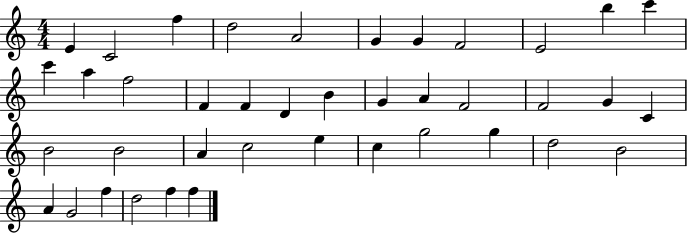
{
  \clef treble
  \numericTimeSignature
  \time 4/4
  \key c \major
  e'4 c'2 f''4 | d''2 a'2 | g'4 g'4 f'2 | e'2 b''4 c'''4 | \break c'''4 a''4 f''2 | f'4 f'4 d'4 b'4 | g'4 a'4 f'2 | f'2 g'4 c'4 | \break b'2 b'2 | a'4 c''2 e''4 | c''4 g''2 g''4 | d''2 b'2 | \break a'4 g'2 f''4 | d''2 f''4 f''4 | \bar "|."
}